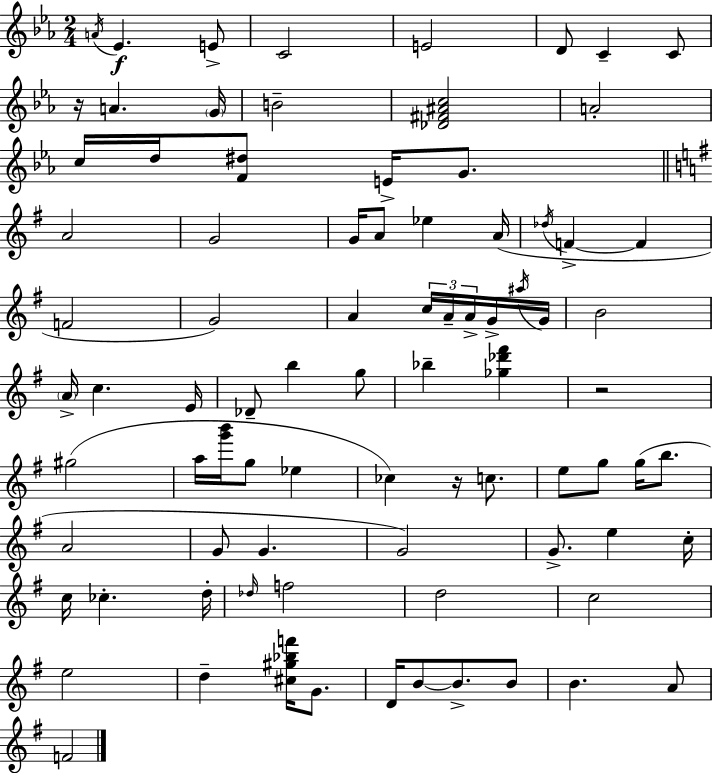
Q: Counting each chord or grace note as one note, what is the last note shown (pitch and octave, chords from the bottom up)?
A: F4